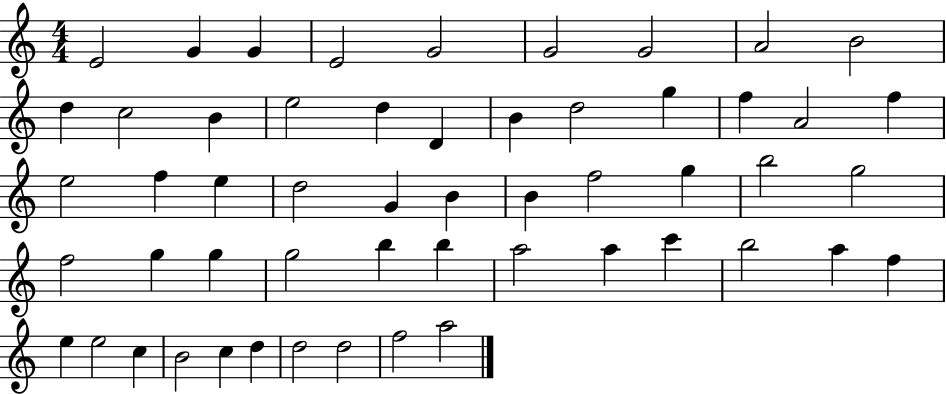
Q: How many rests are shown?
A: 0